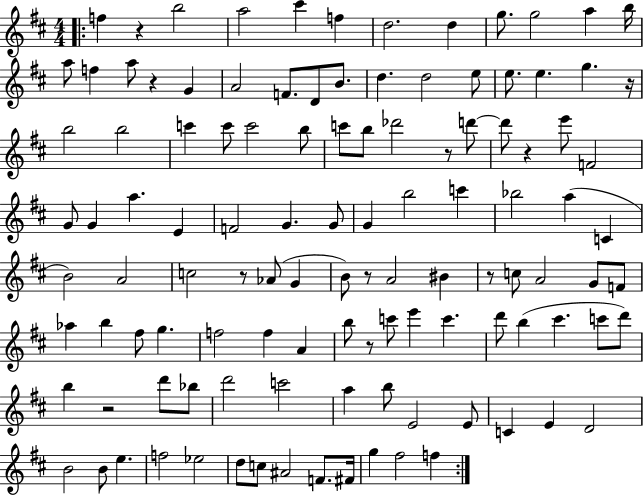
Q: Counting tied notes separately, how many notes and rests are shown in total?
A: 114